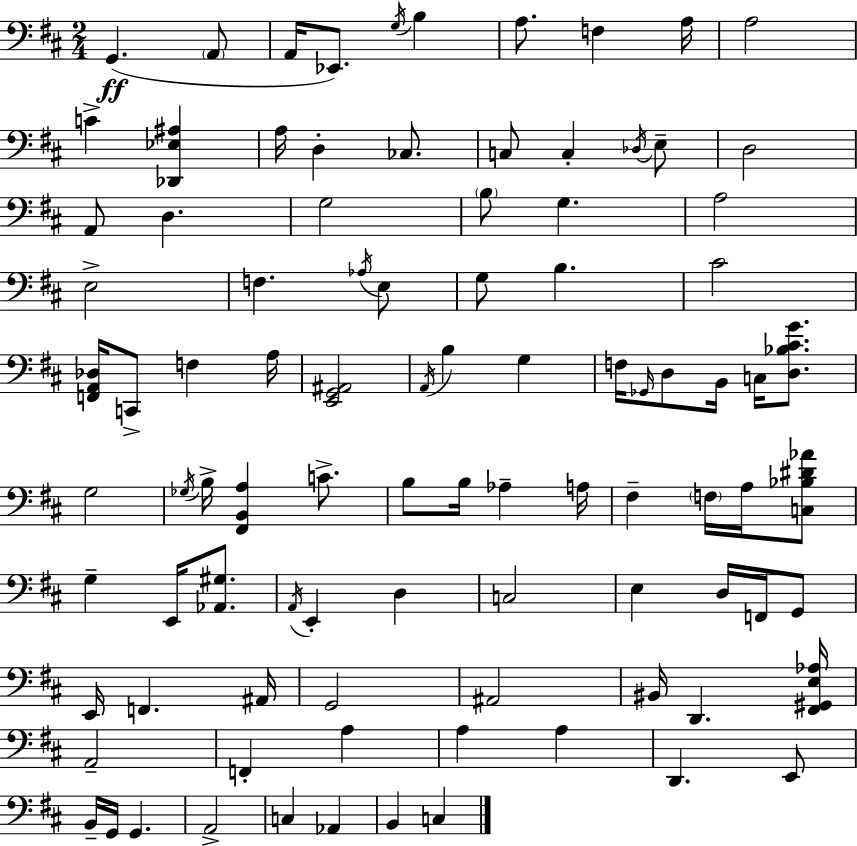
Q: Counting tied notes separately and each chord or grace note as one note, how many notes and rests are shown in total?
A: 94